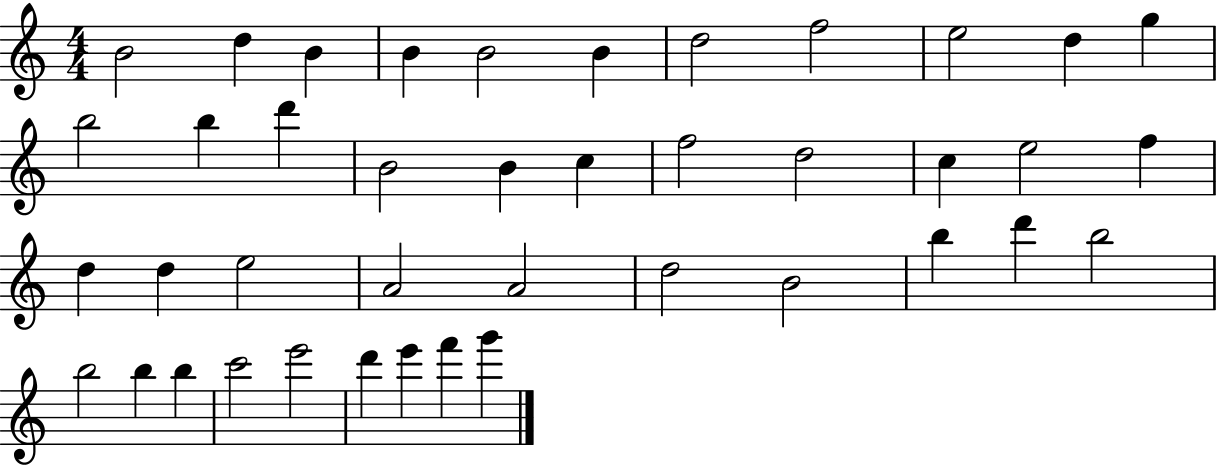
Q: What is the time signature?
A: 4/4